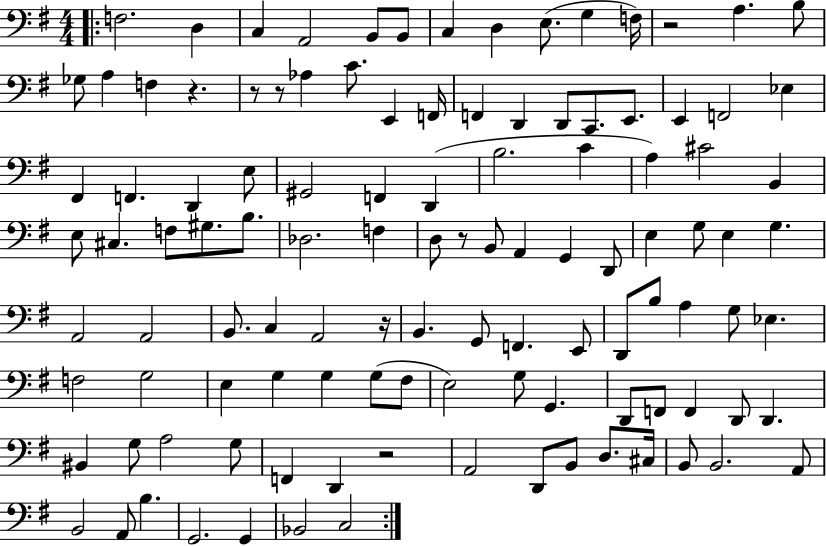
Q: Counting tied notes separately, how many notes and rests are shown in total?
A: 113